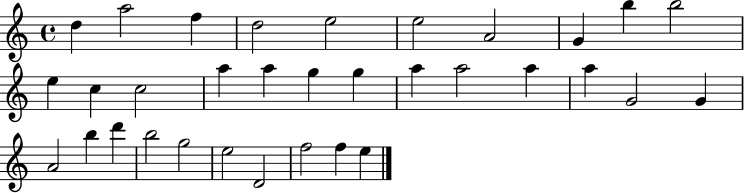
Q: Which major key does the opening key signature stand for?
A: C major